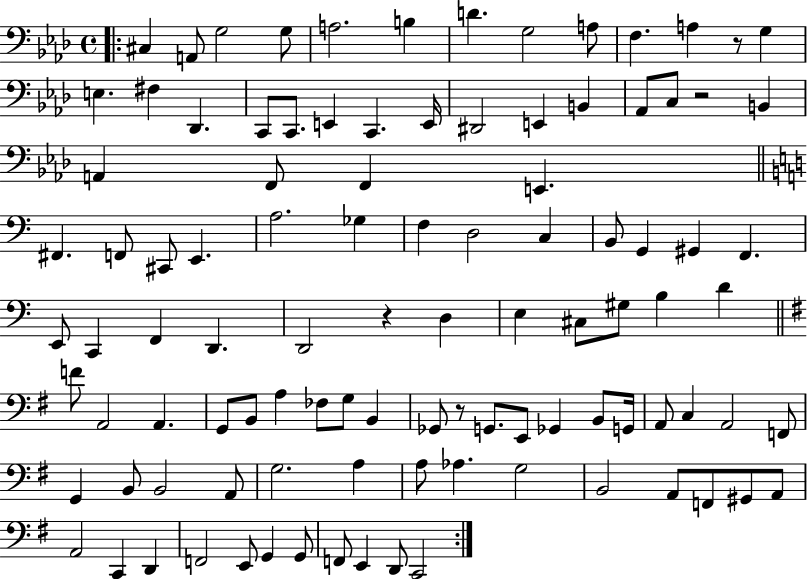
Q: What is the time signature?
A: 4/4